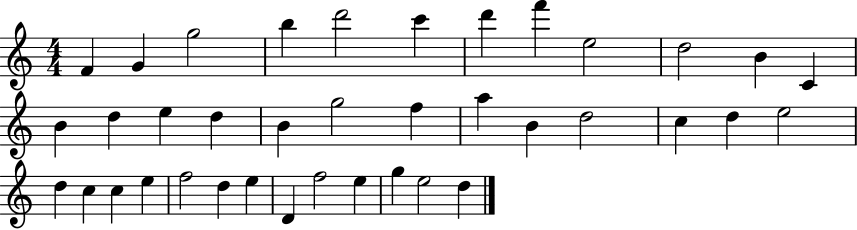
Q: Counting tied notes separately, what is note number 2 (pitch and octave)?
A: G4